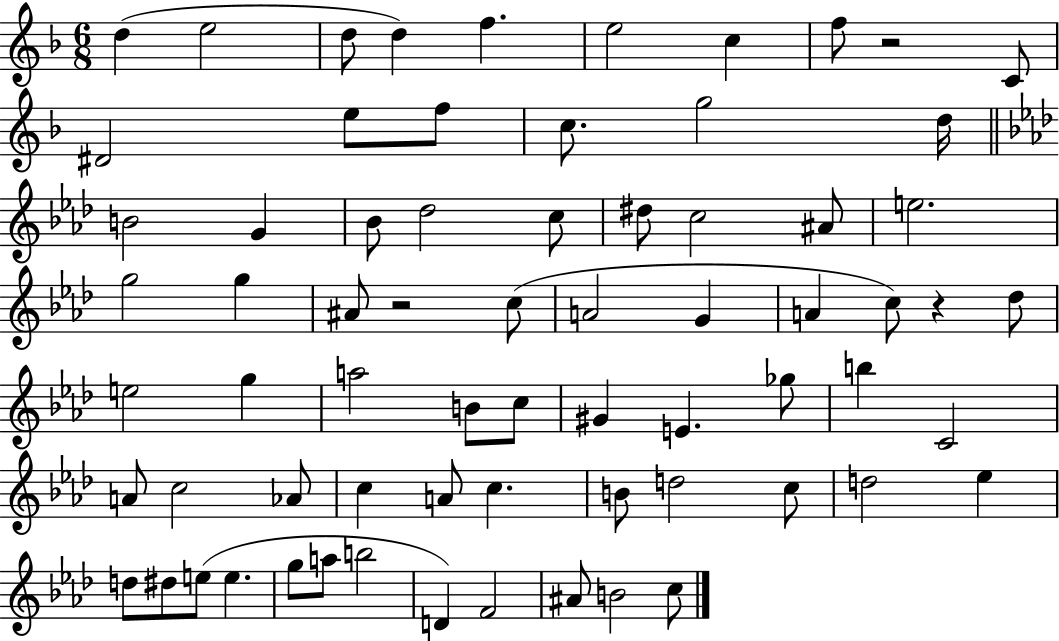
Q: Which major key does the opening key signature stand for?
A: F major